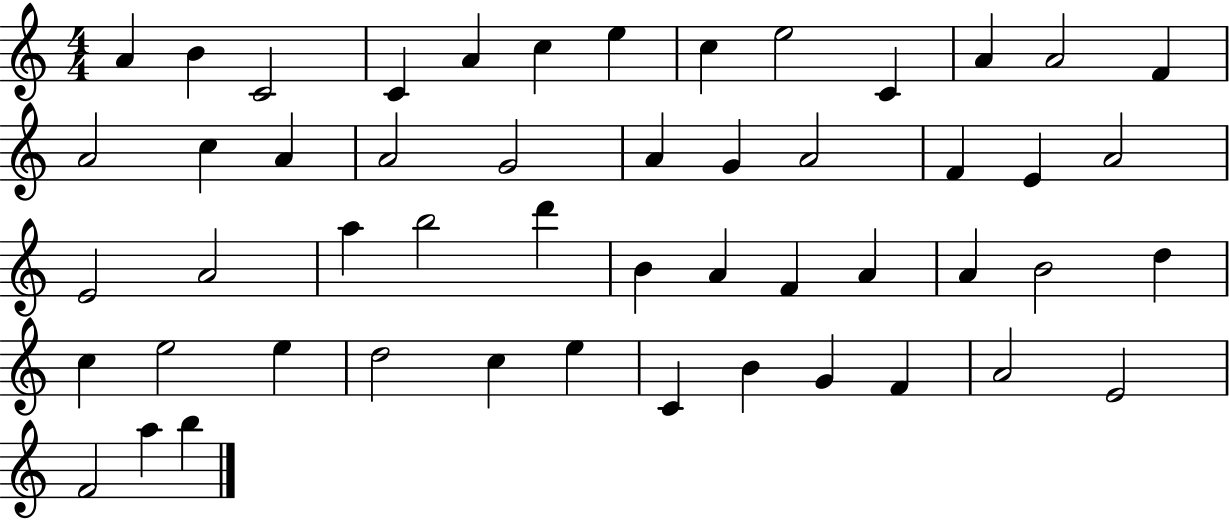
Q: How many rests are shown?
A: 0